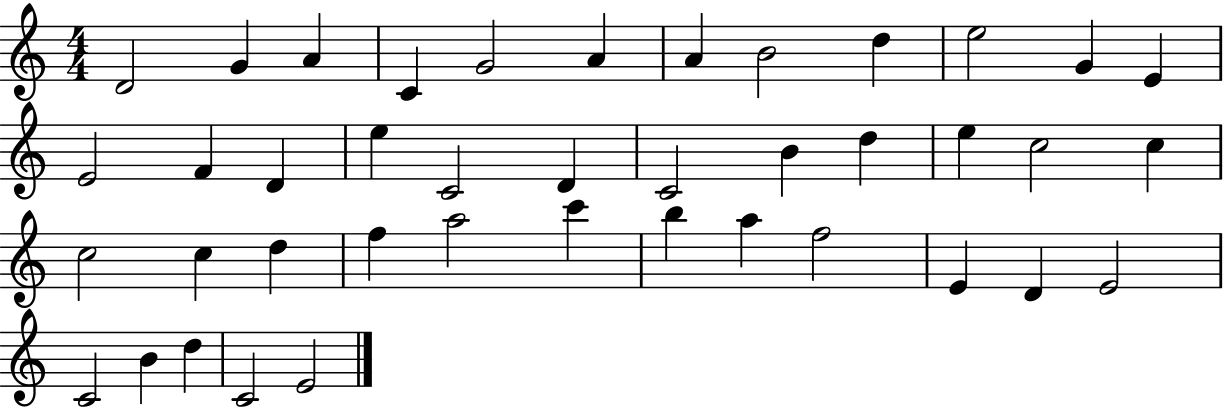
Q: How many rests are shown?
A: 0